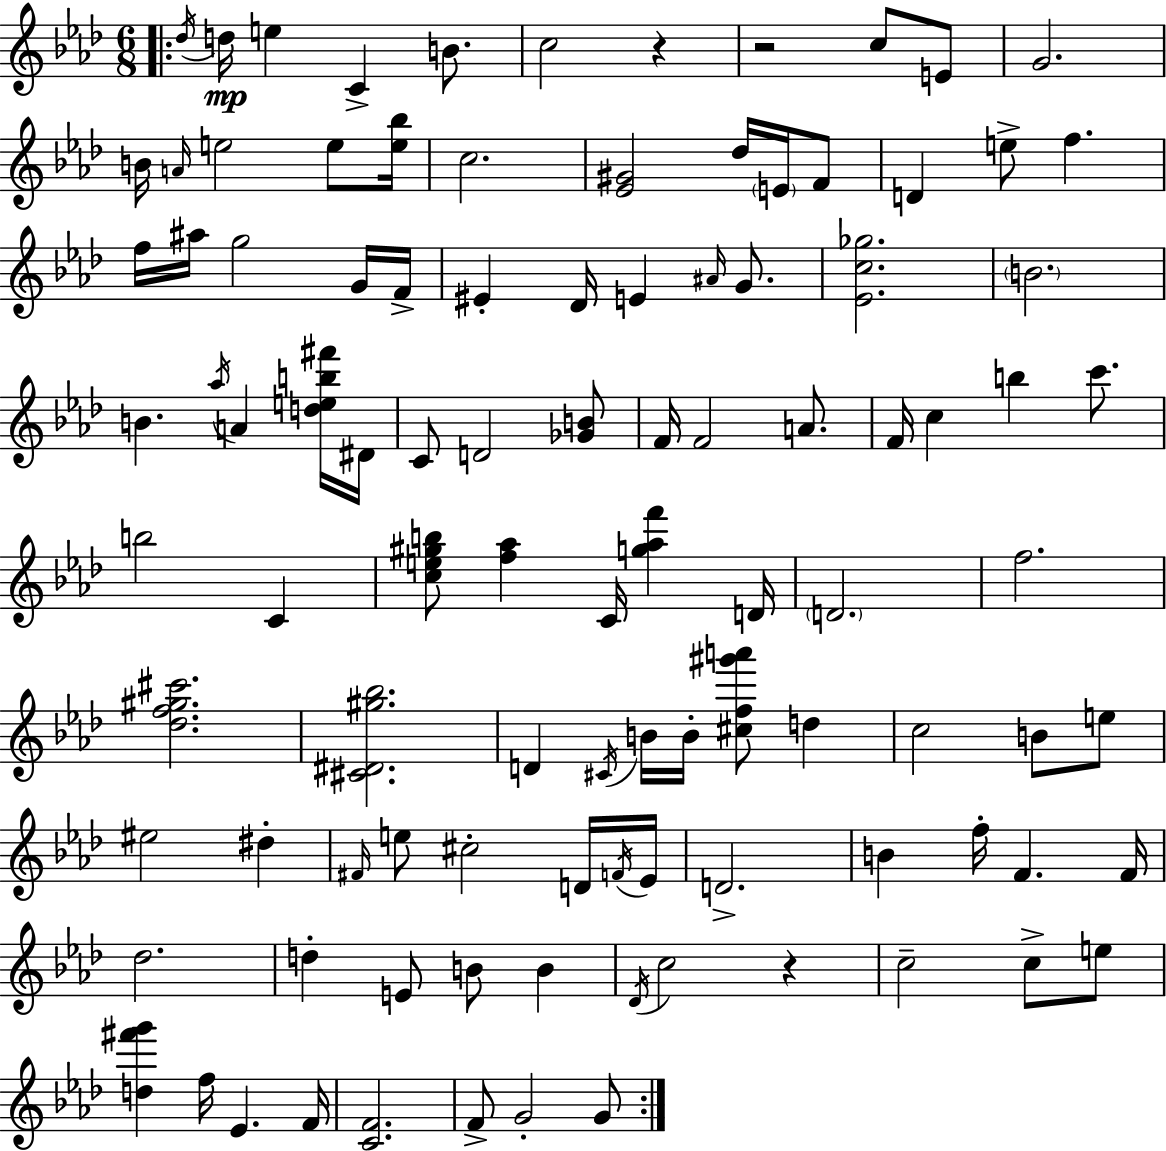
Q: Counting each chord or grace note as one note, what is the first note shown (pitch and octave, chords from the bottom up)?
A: Db5